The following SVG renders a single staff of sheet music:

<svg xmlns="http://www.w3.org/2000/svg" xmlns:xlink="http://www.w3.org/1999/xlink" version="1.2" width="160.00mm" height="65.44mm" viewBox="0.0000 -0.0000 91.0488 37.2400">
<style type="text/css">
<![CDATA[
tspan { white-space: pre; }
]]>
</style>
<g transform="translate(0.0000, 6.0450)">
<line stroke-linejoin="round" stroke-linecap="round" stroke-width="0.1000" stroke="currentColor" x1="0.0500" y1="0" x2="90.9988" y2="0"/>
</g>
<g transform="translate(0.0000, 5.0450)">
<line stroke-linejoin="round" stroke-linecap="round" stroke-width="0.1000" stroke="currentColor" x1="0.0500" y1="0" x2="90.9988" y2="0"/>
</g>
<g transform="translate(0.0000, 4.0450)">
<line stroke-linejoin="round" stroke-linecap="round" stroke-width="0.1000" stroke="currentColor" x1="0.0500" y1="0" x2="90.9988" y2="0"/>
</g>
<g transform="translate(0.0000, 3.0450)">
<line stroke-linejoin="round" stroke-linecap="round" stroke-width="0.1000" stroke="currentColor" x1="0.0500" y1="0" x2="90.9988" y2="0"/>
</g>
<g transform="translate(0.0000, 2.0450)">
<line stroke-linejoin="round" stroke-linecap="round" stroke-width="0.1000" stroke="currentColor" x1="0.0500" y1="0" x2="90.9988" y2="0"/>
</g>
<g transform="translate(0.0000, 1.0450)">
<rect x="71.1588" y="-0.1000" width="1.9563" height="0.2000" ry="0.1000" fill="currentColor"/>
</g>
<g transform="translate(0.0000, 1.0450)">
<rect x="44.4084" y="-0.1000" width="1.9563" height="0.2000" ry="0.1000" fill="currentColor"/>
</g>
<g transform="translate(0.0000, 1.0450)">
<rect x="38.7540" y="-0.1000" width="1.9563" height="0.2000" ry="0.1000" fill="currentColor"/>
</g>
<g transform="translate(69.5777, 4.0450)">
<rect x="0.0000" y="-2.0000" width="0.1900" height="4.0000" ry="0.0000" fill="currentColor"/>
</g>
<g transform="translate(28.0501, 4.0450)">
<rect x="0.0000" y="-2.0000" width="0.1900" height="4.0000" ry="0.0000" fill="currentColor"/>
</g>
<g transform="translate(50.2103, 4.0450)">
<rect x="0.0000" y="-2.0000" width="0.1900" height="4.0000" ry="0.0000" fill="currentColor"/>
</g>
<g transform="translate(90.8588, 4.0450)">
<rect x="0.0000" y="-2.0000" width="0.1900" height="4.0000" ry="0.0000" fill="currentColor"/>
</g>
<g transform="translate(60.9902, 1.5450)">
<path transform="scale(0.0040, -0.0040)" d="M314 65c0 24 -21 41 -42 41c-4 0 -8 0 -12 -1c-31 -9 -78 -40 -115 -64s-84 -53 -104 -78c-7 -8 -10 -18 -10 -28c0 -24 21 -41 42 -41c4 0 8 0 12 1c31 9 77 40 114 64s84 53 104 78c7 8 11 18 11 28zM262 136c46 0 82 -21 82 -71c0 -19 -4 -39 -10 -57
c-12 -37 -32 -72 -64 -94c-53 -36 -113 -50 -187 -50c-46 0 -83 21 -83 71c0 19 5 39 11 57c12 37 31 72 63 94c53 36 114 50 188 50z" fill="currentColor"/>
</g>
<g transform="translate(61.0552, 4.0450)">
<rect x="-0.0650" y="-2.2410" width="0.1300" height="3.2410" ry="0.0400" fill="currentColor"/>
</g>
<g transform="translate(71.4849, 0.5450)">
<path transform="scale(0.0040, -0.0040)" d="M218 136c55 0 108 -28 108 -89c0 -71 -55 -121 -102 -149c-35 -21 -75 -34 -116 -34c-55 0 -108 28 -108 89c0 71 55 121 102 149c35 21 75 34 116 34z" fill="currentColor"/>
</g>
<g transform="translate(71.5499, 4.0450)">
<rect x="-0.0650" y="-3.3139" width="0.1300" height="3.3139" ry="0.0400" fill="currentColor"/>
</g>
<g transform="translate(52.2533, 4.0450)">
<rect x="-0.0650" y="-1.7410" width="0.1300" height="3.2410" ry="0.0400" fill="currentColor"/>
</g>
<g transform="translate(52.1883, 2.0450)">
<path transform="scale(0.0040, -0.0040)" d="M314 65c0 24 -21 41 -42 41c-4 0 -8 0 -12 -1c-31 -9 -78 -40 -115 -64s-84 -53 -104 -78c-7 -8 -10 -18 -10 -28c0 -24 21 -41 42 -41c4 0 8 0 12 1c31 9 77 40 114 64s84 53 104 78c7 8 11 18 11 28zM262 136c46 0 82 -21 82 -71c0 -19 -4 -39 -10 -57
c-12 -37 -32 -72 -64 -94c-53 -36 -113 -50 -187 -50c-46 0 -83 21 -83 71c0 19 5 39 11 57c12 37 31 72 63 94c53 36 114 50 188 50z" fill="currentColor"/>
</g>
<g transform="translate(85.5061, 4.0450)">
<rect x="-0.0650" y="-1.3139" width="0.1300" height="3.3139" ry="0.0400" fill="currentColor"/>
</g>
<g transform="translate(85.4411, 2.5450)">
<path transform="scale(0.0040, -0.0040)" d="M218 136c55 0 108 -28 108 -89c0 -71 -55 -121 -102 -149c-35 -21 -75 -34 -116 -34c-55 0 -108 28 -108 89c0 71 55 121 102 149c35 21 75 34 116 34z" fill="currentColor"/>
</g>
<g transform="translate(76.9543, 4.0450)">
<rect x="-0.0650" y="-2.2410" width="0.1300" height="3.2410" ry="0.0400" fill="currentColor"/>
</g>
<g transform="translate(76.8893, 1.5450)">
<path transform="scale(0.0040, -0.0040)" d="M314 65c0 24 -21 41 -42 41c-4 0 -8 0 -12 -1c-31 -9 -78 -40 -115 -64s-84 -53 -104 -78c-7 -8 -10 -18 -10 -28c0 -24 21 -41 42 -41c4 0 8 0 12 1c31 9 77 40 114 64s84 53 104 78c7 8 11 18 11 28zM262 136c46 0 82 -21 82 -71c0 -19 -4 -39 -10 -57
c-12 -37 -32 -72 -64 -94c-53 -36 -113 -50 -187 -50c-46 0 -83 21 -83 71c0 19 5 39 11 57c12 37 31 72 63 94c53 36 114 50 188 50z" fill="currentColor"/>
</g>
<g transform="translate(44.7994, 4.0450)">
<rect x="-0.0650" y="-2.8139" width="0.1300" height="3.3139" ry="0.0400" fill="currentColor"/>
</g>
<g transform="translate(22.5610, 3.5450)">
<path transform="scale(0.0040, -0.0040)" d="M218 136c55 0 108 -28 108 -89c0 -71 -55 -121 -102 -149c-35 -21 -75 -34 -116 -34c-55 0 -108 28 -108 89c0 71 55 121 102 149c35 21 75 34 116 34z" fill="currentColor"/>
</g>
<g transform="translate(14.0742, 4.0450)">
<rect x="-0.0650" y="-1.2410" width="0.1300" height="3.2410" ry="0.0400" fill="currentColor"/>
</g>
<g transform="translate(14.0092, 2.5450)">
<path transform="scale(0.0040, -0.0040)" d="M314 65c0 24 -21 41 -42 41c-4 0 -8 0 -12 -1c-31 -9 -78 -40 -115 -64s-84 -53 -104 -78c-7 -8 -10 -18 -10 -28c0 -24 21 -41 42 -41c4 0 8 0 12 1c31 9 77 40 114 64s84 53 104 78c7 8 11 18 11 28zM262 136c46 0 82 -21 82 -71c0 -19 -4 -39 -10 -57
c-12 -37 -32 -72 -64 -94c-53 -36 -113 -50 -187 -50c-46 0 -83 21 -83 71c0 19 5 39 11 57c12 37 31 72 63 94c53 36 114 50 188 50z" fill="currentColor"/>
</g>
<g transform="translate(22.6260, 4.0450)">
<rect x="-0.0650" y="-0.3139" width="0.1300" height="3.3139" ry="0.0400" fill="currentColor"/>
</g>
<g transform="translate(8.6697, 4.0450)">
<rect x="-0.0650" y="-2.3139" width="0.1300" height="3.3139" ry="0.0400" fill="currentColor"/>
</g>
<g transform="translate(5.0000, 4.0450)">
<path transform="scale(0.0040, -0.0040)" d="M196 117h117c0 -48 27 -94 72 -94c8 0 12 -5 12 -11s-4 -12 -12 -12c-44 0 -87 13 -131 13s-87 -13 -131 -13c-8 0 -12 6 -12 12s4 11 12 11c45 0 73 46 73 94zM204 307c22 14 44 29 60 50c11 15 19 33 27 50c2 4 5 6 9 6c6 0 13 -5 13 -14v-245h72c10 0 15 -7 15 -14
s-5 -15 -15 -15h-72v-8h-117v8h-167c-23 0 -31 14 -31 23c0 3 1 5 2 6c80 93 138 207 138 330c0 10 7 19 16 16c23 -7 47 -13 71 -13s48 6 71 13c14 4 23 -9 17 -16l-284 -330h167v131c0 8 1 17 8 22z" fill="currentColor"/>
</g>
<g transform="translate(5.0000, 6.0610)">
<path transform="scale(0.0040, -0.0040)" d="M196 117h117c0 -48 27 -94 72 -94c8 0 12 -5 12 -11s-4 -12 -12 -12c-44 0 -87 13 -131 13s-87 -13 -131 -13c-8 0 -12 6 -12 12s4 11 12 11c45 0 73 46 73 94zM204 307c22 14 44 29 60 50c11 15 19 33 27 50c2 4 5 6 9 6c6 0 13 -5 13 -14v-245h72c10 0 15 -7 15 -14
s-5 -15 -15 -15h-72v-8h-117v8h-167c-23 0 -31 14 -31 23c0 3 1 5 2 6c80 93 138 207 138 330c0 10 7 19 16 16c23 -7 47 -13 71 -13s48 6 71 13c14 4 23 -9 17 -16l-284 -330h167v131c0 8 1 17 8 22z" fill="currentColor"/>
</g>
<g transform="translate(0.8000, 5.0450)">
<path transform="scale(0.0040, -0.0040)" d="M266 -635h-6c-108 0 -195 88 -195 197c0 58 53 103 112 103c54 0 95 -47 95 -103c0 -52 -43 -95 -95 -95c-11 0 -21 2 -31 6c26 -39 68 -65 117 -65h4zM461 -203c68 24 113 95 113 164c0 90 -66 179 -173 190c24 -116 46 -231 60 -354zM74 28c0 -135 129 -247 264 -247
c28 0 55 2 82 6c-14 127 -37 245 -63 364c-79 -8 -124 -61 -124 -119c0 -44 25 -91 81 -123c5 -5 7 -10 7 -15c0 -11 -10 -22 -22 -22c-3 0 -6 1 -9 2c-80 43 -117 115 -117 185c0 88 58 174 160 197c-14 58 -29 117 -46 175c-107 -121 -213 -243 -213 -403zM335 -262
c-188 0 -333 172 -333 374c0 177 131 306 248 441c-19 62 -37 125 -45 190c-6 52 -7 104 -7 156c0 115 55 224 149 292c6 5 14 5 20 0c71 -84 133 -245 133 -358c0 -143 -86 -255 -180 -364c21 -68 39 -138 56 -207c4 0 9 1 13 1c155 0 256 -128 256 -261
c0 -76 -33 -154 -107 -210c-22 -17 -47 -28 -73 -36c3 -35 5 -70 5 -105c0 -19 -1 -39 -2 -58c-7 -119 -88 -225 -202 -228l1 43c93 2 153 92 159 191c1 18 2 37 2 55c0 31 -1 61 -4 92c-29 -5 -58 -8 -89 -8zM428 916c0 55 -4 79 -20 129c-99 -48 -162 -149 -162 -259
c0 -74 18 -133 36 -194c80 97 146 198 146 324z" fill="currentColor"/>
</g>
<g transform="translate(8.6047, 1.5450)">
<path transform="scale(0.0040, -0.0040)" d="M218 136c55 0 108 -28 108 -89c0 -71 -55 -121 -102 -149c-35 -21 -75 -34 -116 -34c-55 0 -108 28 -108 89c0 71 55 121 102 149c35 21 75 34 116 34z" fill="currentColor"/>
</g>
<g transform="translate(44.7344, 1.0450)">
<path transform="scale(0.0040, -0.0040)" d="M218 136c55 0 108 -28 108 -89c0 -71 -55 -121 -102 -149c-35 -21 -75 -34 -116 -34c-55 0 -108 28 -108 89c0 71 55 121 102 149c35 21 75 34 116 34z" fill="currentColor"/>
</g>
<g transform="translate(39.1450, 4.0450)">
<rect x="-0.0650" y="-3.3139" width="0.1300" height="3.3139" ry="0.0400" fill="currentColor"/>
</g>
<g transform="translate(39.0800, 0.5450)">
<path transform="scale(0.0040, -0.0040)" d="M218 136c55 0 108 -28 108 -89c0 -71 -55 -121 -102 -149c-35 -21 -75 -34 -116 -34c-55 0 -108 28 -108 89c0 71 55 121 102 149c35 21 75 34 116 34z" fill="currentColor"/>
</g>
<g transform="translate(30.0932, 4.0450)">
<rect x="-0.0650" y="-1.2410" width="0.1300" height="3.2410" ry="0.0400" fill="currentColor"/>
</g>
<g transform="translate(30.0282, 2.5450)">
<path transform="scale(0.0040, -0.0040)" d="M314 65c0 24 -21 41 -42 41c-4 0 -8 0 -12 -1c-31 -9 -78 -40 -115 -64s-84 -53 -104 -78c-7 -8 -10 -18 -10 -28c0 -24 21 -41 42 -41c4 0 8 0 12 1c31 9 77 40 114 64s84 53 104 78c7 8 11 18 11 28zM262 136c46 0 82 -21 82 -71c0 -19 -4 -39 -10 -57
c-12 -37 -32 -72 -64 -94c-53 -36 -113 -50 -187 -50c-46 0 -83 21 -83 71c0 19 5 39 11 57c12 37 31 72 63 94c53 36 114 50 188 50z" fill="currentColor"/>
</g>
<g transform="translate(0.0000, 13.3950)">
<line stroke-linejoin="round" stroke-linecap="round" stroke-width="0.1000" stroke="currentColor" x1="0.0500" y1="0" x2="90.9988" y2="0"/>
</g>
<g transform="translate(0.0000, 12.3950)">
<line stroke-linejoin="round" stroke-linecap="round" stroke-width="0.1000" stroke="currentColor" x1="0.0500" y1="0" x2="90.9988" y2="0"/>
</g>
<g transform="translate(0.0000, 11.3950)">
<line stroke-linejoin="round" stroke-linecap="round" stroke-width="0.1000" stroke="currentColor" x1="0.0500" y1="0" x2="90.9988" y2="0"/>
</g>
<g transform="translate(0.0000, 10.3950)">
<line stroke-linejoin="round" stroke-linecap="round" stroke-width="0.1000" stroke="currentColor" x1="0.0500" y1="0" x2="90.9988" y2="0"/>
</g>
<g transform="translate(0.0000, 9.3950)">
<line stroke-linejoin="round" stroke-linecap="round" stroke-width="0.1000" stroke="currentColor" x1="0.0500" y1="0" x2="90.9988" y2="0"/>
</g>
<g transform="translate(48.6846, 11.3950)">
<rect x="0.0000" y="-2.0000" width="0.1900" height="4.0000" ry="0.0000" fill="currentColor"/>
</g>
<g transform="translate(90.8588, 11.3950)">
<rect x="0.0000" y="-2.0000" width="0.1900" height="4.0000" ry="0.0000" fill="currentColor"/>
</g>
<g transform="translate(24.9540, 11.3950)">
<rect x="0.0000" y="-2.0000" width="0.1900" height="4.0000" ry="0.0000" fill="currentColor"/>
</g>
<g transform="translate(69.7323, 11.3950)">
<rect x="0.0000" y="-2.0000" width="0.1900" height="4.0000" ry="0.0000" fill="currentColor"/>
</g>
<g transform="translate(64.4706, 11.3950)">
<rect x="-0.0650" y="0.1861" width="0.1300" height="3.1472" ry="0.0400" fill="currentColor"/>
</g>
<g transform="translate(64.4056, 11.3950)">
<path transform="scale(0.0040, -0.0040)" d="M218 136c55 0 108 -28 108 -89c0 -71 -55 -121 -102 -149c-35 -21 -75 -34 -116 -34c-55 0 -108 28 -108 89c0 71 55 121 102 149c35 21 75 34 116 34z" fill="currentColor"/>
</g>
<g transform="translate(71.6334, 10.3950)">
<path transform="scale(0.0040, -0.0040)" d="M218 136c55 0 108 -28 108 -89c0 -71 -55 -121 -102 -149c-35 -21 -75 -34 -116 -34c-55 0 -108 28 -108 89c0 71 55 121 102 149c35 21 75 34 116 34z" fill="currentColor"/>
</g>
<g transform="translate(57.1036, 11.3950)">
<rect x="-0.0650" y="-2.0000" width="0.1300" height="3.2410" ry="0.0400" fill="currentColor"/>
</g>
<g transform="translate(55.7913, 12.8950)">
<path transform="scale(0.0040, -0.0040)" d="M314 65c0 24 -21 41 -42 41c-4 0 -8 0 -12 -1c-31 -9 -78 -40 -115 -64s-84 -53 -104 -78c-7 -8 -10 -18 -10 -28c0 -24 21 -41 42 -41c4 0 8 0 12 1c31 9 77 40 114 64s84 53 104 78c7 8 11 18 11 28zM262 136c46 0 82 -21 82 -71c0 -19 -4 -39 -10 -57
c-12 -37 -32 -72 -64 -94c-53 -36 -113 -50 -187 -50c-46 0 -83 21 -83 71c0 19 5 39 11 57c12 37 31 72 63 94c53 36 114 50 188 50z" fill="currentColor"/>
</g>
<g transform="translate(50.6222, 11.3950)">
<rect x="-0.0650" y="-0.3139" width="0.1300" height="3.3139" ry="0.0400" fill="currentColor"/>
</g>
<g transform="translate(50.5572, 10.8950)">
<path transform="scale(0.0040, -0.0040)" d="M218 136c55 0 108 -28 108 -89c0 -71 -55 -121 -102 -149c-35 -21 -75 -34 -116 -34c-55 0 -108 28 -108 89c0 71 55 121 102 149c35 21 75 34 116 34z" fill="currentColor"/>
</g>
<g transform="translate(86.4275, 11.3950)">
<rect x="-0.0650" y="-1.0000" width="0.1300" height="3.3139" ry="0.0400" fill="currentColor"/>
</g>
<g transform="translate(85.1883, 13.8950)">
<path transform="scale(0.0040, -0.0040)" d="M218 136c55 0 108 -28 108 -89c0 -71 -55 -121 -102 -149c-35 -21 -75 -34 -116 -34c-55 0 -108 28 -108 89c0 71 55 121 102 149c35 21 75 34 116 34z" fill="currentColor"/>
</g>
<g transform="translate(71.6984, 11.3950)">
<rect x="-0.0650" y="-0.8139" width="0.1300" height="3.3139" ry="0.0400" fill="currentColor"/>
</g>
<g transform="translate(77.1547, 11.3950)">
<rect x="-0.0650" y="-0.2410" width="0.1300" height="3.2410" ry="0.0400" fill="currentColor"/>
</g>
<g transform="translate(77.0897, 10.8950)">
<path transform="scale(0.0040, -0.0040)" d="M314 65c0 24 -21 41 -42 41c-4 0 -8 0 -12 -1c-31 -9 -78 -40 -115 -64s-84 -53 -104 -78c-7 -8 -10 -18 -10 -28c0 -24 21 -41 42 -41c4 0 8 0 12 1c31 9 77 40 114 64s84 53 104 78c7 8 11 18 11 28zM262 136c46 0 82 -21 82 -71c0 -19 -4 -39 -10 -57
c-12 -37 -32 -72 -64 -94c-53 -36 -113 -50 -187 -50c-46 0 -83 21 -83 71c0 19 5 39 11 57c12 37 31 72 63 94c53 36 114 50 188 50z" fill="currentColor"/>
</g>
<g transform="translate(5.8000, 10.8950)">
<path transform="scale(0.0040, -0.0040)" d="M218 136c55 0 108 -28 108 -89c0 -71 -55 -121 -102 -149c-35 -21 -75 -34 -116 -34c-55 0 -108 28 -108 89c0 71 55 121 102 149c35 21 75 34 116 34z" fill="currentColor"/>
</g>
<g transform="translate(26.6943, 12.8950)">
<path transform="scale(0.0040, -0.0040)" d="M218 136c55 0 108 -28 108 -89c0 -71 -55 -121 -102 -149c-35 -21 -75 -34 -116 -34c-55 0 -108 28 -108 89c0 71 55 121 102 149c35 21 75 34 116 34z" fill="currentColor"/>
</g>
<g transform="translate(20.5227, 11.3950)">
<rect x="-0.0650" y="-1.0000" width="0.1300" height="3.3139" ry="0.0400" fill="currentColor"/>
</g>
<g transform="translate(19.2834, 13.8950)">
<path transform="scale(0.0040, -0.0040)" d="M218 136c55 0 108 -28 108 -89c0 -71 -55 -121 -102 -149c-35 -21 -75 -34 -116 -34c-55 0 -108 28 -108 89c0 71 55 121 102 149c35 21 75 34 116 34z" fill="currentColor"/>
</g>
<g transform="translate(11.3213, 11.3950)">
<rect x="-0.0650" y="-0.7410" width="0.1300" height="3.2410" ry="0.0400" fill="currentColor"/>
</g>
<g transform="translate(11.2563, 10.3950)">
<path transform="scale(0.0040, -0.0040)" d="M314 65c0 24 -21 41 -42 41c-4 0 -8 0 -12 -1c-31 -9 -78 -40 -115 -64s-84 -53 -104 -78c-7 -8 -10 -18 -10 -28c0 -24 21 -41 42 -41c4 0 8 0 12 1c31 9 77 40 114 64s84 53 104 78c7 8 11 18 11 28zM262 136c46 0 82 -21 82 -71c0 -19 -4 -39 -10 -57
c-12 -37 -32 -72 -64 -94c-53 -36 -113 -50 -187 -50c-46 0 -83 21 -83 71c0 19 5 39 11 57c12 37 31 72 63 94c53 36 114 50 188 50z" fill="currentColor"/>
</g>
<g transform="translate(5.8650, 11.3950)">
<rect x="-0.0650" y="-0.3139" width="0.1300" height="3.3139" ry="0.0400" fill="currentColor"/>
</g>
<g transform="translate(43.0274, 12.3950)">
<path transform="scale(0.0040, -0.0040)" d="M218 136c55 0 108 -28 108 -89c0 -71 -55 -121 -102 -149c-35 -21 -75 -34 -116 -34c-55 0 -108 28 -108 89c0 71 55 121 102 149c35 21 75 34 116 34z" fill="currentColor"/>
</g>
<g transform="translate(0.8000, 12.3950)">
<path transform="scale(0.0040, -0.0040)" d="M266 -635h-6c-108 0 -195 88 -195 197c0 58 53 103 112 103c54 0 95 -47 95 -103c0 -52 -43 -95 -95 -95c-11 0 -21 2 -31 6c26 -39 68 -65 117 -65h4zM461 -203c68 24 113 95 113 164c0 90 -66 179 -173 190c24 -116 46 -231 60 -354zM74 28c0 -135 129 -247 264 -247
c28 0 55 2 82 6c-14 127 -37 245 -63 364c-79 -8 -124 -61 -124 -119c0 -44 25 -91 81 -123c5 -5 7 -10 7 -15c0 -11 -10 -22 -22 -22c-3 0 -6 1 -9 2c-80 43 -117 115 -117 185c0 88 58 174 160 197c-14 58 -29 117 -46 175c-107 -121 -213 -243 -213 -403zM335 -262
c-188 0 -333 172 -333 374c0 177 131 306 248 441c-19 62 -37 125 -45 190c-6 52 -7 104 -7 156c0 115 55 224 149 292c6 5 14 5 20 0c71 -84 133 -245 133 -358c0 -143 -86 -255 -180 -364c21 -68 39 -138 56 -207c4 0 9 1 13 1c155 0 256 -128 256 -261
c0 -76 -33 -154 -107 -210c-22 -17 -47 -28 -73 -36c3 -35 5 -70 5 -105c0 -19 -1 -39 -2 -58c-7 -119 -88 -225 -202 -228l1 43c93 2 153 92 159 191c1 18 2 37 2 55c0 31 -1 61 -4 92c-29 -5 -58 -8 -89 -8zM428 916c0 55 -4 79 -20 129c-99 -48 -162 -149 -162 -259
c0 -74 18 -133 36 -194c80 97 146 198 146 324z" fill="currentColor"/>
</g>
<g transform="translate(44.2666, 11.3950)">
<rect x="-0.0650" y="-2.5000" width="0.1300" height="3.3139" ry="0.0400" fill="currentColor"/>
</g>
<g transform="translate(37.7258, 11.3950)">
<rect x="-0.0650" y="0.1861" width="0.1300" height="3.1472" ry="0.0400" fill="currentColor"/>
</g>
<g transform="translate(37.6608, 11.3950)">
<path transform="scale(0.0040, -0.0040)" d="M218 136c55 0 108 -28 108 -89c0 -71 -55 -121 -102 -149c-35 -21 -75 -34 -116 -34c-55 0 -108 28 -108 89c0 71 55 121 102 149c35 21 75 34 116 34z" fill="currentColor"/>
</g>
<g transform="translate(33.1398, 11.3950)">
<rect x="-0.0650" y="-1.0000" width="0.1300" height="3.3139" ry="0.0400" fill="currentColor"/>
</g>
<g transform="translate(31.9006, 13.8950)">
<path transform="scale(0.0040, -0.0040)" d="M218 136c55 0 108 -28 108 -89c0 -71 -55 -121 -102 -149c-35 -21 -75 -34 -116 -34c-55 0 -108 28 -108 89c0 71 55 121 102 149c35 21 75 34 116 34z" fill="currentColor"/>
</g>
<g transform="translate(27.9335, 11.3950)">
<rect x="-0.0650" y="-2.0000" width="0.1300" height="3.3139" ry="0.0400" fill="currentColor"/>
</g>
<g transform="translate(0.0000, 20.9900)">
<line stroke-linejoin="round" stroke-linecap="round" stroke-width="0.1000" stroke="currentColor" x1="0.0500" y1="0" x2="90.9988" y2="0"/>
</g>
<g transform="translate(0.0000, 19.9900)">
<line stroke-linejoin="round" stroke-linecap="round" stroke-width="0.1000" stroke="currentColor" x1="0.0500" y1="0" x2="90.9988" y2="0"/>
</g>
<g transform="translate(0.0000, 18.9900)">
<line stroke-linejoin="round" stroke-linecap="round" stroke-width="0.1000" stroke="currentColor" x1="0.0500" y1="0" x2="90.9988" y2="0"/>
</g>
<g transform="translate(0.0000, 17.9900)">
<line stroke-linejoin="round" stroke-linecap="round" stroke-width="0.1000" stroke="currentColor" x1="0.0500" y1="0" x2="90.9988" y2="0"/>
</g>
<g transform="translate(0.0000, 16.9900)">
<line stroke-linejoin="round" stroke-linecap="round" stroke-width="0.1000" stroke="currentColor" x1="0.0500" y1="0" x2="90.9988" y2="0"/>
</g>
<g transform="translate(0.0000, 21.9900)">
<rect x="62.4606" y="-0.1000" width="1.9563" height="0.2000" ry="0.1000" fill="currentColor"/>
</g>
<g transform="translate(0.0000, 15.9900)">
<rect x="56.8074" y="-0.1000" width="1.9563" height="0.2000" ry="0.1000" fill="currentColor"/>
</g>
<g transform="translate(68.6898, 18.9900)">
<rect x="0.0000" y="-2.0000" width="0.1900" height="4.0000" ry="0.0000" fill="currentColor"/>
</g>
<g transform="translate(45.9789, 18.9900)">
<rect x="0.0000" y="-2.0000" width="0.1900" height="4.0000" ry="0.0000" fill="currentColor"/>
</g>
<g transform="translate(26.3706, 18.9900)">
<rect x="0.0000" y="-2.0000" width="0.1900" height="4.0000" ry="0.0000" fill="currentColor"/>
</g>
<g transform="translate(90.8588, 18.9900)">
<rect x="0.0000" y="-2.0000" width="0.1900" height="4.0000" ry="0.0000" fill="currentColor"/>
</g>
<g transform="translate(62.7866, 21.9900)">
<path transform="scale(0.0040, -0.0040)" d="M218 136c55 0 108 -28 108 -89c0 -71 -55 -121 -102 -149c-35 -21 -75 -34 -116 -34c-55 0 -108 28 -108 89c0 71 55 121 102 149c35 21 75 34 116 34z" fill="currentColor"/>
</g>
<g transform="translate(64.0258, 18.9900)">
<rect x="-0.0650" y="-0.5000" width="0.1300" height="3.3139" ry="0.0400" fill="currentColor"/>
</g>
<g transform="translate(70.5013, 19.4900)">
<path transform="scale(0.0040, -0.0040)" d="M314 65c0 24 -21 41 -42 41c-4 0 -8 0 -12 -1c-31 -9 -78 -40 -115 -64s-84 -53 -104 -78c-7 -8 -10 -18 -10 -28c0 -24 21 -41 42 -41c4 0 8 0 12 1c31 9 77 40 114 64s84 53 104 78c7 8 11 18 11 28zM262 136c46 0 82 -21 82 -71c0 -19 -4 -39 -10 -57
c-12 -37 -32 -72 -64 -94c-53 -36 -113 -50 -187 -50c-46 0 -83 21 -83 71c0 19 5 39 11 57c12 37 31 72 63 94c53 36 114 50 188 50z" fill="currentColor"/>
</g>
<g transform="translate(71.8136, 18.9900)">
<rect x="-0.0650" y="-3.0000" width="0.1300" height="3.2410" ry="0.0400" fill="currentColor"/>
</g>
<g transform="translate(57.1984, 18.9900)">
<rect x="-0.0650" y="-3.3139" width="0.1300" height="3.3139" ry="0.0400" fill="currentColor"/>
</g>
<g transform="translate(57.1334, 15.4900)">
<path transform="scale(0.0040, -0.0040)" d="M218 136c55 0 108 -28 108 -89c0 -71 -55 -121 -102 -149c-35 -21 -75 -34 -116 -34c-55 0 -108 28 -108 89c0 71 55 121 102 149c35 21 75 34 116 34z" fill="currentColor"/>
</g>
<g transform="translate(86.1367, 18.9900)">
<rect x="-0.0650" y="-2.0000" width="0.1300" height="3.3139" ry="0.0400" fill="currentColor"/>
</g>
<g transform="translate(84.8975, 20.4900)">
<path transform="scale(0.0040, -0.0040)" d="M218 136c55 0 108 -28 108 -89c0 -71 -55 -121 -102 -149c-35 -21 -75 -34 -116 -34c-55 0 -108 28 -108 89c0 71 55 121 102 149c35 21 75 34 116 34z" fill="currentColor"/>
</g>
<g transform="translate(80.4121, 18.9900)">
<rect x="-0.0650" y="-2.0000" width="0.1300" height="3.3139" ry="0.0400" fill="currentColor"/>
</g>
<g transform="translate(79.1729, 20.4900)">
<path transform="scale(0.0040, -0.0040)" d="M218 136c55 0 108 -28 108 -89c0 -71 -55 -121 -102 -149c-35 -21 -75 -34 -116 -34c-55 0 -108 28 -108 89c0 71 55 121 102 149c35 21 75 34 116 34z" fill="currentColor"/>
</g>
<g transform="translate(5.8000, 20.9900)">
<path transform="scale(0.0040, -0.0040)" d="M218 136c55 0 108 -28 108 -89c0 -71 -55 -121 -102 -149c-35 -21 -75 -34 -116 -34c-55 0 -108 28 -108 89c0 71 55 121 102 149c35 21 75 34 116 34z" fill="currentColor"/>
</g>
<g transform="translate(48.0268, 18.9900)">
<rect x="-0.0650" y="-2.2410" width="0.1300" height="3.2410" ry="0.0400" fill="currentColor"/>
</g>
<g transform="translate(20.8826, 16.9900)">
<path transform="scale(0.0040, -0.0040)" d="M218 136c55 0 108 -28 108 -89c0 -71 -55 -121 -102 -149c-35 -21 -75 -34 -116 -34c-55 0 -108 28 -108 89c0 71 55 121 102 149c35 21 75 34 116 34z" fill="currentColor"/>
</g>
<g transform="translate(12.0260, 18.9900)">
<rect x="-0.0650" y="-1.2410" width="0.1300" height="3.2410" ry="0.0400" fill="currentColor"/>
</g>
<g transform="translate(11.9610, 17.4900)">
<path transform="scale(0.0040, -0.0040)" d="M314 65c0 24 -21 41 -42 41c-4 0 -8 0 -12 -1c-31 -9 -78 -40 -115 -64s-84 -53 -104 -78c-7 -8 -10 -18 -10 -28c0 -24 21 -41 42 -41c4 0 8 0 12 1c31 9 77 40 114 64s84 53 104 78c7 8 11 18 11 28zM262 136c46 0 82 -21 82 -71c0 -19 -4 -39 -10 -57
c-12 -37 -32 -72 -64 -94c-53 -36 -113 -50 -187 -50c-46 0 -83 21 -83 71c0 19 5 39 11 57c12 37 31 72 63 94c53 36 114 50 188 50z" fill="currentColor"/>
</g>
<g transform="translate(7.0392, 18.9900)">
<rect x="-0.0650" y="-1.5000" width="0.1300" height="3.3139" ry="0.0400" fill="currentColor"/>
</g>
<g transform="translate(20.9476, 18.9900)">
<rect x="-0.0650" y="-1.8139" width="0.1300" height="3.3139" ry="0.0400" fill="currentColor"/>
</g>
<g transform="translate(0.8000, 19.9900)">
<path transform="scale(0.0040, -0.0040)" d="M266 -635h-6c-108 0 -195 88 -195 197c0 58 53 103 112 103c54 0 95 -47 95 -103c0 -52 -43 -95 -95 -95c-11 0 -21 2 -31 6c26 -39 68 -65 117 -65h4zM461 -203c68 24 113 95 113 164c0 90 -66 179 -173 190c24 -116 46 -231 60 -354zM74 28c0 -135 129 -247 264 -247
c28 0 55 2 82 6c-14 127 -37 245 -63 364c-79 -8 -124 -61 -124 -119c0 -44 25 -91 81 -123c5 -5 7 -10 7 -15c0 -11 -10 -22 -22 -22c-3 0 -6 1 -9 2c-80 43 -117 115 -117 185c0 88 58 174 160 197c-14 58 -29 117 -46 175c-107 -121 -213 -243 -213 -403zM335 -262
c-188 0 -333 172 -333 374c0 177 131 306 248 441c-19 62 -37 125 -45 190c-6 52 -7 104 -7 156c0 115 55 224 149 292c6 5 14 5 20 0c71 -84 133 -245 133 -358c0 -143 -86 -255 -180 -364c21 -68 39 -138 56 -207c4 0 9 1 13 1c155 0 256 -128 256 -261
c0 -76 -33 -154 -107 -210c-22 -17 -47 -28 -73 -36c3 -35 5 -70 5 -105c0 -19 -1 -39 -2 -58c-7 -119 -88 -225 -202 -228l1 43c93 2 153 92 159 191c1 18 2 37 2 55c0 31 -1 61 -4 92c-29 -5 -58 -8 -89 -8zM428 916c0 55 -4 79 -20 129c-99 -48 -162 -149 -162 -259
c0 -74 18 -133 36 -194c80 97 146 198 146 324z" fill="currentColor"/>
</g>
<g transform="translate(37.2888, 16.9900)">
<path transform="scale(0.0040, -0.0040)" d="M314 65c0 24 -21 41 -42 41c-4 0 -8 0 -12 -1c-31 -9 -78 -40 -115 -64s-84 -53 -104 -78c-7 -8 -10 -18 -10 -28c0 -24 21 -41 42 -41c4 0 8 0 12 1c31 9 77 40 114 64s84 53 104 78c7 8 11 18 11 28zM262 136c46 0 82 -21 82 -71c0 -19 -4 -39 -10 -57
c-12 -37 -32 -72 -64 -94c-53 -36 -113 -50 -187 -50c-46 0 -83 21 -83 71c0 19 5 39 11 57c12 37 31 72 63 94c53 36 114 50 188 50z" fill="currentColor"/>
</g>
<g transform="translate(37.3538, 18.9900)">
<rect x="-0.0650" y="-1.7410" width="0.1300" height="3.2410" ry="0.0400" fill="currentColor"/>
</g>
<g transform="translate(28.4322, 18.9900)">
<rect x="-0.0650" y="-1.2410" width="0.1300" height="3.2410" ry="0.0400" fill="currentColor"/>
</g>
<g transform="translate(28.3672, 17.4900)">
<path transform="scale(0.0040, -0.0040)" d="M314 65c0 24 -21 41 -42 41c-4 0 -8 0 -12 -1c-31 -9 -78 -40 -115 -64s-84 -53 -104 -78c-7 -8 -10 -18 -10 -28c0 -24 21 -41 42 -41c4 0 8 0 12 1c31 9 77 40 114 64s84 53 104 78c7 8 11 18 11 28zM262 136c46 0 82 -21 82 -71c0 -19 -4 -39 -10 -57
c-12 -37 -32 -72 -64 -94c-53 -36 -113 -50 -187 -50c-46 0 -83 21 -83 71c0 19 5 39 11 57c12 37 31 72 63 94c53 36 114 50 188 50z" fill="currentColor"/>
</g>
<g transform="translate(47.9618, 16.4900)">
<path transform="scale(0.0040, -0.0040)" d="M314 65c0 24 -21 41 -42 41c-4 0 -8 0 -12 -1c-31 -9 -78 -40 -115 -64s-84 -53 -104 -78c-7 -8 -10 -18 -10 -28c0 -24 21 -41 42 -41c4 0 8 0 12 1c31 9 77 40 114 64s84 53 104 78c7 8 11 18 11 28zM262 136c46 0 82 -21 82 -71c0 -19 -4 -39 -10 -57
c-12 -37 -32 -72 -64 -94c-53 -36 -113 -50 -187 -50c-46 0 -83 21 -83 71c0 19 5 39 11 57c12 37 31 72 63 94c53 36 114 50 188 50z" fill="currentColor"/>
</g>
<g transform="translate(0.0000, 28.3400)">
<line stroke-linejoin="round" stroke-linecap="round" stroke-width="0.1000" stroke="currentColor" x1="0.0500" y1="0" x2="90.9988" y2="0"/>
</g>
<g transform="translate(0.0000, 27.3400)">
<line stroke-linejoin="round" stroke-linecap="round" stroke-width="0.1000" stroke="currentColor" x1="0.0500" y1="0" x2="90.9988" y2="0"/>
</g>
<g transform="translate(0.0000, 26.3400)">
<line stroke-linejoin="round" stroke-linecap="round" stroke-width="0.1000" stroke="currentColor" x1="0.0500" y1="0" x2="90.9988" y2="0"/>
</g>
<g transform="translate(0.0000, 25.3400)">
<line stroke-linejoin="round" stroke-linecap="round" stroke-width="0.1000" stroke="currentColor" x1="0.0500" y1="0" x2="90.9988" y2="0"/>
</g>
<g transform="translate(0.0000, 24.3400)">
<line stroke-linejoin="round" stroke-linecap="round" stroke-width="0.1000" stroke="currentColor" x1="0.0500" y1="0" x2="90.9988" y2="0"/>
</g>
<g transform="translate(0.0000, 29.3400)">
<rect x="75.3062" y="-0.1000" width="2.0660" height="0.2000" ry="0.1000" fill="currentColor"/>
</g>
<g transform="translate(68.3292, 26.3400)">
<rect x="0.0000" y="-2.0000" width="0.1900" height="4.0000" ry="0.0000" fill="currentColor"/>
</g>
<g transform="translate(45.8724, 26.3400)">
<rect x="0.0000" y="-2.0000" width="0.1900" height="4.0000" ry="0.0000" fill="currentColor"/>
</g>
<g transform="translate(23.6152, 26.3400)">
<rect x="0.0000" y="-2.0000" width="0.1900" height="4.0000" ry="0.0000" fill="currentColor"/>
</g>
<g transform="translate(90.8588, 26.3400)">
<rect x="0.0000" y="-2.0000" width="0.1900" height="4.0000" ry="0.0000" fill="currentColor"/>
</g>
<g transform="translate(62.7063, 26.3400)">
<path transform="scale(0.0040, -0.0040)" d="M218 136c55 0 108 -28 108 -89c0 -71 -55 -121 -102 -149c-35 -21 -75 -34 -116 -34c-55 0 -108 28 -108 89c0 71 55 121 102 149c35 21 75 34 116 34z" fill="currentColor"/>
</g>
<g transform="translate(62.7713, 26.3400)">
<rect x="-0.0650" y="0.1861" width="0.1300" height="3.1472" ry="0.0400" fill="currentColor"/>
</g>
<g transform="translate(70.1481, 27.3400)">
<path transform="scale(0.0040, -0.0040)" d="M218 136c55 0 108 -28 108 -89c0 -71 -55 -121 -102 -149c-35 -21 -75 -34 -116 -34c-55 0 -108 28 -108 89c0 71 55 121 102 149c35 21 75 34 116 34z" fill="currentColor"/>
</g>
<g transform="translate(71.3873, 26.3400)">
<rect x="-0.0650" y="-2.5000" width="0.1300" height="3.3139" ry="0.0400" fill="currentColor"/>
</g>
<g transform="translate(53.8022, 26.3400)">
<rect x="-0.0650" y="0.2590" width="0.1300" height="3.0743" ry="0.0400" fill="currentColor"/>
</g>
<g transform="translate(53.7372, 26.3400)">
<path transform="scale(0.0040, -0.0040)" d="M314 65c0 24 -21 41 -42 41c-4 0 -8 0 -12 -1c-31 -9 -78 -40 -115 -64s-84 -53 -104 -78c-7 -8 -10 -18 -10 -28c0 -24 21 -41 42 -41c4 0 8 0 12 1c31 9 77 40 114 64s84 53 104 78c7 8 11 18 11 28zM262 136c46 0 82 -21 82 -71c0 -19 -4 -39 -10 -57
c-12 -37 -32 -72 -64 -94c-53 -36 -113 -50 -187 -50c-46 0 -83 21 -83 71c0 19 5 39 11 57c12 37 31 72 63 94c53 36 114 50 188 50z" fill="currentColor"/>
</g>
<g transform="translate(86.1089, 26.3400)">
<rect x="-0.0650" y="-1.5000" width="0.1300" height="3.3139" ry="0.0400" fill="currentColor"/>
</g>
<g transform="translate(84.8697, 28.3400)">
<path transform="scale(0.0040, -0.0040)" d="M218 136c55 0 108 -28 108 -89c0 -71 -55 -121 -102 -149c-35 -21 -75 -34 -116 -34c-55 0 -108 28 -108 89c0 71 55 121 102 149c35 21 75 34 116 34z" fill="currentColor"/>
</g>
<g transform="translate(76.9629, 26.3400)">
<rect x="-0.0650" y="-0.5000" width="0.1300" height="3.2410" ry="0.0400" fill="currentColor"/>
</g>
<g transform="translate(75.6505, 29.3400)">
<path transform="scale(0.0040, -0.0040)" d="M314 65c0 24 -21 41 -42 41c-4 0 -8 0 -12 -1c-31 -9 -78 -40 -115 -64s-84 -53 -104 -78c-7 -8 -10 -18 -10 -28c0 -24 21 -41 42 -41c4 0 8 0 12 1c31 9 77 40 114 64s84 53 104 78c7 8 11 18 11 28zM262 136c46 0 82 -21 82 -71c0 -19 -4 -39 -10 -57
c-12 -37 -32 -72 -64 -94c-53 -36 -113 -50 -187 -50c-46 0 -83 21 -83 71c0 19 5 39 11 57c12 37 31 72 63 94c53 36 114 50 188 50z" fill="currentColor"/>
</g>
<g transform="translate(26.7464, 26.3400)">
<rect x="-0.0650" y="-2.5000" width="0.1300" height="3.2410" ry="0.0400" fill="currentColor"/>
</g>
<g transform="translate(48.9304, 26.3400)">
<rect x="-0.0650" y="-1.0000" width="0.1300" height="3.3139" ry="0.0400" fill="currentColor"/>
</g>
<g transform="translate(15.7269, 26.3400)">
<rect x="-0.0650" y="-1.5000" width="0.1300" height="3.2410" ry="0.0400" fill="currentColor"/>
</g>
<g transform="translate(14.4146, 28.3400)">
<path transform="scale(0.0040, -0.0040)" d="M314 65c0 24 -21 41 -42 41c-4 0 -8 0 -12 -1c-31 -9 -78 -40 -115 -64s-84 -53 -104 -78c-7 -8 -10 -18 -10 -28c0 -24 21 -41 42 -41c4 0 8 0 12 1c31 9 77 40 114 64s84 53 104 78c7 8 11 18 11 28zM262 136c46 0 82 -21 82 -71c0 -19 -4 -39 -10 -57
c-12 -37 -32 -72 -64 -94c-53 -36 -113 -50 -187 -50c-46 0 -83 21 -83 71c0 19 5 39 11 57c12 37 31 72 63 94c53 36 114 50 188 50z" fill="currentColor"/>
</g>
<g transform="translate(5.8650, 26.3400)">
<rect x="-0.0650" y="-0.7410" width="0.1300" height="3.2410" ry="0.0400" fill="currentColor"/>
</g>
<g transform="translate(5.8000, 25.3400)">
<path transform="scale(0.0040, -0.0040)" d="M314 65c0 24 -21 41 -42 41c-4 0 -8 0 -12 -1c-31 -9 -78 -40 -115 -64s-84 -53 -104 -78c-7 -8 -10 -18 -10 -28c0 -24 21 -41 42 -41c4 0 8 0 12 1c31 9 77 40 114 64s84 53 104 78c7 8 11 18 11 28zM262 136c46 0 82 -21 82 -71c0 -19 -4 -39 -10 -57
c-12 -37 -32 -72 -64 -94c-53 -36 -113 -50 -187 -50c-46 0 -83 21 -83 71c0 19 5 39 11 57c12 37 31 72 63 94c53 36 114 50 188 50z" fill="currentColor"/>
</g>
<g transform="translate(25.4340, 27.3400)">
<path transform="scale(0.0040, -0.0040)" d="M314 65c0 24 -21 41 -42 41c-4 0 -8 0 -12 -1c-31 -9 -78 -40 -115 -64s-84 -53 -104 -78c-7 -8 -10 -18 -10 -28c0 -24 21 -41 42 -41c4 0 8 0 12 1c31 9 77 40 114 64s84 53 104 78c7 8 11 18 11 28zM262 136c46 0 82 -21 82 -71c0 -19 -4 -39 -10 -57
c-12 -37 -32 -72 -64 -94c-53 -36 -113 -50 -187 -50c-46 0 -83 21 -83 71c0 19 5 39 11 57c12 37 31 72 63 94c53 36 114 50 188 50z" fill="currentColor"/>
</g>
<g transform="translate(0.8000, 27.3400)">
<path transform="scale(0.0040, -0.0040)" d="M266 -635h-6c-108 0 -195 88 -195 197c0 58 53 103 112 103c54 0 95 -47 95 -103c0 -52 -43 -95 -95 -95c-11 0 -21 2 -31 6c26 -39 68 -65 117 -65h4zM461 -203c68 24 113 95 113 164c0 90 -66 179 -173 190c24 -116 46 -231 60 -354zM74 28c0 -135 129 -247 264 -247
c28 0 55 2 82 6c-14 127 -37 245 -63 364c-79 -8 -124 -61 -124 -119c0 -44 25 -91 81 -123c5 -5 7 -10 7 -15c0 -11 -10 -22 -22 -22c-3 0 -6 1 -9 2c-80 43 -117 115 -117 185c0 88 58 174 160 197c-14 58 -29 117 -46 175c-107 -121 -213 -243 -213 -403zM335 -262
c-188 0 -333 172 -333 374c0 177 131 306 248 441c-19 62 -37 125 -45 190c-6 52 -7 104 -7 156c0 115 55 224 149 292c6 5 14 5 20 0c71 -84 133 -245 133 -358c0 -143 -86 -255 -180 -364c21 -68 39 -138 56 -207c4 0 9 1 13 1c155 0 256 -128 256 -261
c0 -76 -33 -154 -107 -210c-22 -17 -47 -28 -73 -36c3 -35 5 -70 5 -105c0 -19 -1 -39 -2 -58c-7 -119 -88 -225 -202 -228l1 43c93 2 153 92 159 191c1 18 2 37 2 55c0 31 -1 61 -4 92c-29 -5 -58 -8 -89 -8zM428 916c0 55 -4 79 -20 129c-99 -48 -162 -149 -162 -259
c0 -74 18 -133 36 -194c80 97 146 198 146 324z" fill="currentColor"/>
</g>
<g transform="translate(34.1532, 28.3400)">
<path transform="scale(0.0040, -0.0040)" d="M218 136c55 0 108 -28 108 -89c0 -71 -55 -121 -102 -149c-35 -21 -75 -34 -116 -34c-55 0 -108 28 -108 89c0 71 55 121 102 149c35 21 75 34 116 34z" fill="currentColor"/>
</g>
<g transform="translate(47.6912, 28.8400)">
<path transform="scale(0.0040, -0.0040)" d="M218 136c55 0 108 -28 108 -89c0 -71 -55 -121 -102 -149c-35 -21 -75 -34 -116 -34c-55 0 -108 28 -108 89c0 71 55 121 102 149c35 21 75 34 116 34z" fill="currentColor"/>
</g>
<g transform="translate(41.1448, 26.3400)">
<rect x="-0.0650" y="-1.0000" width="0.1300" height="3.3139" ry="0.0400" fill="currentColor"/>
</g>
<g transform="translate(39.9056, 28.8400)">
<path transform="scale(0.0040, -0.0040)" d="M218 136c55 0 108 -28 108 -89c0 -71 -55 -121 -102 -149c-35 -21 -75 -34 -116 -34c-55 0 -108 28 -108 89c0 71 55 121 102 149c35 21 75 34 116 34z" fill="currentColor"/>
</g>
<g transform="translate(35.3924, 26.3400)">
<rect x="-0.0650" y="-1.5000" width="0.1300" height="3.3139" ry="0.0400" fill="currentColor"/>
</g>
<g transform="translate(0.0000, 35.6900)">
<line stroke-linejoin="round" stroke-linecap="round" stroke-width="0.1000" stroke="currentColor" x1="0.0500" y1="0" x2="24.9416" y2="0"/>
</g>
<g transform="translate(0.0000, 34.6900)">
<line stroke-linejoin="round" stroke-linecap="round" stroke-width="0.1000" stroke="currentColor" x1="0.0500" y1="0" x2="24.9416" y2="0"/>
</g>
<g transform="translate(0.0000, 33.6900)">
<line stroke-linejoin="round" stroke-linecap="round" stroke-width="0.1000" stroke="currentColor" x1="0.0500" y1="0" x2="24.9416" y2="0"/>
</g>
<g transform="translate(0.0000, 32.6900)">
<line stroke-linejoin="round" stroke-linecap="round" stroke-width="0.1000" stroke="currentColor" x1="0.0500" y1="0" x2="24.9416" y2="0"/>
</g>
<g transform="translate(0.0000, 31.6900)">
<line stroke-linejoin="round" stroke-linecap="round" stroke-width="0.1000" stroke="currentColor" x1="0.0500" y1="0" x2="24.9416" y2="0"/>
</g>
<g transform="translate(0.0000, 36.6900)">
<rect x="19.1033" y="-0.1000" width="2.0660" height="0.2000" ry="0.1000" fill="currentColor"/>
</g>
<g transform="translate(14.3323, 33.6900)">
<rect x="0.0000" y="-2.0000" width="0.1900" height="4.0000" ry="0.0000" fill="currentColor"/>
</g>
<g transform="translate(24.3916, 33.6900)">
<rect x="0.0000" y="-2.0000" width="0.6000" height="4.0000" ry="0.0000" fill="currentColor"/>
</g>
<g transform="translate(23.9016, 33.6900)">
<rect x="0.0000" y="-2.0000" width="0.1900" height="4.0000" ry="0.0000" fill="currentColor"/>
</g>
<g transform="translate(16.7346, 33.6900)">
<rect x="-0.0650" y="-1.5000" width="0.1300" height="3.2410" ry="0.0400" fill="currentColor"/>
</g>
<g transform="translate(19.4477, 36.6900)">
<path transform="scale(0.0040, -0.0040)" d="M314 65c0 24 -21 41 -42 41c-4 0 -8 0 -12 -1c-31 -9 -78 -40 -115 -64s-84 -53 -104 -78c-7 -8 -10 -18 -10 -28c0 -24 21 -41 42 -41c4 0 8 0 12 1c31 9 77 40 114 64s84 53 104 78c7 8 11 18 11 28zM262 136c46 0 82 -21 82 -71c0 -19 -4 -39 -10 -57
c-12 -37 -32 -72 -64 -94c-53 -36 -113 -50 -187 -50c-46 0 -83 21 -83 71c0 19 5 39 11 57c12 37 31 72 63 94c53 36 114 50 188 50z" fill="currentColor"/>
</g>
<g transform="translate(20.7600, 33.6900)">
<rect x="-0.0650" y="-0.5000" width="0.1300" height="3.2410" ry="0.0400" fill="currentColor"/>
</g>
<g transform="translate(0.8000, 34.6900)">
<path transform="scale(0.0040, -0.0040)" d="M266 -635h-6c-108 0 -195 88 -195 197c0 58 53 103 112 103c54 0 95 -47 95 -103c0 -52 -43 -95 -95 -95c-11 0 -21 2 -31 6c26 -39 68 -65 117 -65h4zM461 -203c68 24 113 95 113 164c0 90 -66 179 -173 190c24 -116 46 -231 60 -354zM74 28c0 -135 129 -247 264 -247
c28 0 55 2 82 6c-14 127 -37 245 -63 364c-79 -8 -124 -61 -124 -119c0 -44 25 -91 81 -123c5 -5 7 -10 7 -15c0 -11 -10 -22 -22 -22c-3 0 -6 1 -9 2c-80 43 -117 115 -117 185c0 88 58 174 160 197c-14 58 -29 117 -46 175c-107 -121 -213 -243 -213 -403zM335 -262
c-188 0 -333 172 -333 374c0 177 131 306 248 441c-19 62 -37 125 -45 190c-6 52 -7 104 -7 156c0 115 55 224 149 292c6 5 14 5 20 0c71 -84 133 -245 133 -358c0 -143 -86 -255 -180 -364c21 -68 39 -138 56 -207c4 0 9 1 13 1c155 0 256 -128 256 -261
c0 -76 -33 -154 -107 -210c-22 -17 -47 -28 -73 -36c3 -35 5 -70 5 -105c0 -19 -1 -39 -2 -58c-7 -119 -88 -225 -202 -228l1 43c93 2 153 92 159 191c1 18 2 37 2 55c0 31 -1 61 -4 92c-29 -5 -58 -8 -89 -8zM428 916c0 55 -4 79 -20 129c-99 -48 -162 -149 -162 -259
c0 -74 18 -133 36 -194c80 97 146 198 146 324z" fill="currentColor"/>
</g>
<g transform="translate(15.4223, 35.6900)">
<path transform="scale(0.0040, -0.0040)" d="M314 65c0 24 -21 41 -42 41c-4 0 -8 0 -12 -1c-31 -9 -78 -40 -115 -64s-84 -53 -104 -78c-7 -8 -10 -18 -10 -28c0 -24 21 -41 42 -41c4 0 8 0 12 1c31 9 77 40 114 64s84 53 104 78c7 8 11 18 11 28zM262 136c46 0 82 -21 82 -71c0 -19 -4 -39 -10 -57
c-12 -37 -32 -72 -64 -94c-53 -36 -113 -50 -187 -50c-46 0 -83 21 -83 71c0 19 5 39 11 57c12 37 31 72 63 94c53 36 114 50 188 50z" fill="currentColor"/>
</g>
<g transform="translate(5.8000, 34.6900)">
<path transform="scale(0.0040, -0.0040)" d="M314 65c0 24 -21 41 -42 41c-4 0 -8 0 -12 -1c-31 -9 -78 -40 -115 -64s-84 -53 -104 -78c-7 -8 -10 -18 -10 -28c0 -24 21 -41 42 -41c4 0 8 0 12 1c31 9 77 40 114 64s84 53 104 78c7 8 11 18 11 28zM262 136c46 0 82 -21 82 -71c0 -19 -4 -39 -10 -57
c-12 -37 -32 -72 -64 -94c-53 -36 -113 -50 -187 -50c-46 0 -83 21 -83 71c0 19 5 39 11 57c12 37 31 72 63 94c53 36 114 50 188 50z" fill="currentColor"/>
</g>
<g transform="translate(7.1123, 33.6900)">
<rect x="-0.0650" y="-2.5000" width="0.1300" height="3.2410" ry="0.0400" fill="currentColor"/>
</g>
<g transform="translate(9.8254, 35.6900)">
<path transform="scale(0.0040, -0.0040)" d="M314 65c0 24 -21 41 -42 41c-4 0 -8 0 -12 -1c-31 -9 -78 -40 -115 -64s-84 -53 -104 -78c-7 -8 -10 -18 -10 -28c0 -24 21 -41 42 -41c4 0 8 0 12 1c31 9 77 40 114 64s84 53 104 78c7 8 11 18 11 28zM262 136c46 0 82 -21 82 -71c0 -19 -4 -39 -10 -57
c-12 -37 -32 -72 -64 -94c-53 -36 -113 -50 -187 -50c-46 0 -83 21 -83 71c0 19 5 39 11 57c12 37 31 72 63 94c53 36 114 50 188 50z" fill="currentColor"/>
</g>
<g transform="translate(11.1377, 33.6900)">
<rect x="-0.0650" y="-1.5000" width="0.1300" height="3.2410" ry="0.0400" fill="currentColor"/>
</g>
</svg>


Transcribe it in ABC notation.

X:1
T:
M:4/4
L:1/8
K:C
g2 e4 c2 | e4 b2 a2 | f4 g4 | b2 g4 e2 |
c2 d4 D2 | F2 D2 B2 G2 | c2 F4 B2 | d2 c4 D2 |
E2 e4 f2 | e4 f4 | g4 b2 C2 | A4 F2 F2 |
d4 E4 | G4 E2 D2 | D2 B4 B2 | G2 C4 E2 |
G4 E4 | E4 C4 |]